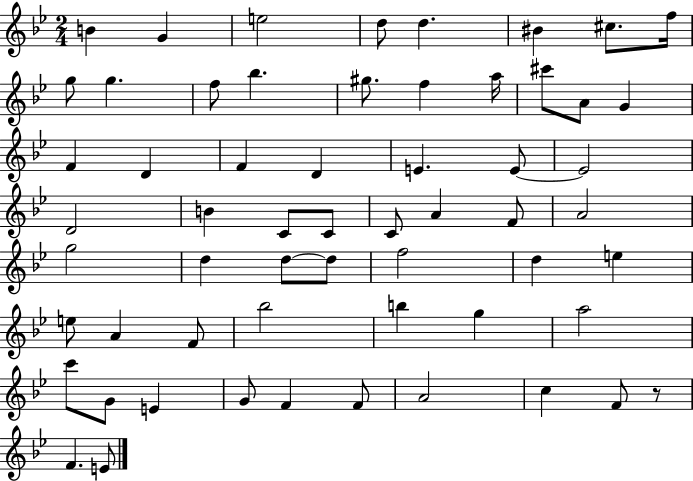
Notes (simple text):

B4/q G4/q E5/h D5/e D5/q. B#4/q C#5/e. F5/s G5/e G5/q. F5/e Bb5/q. G#5/e. F5/q A5/s C#6/e A4/e G4/q F4/q D4/q F4/q D4/q E4/q. E4/e E4/h D4/h B4/q C4/e C4/e C4/e A4/q F4/e A4/h G5/h D5/q D5/e D5/e F5/h D5/q E5/q E5/e A4/q F4/e Bb5/h B5/q G5/q A5/h C6/e G4/e E4/q G4/e F4/q F4/e A4/h C5/q F4/e R/e F4/q. E4/e